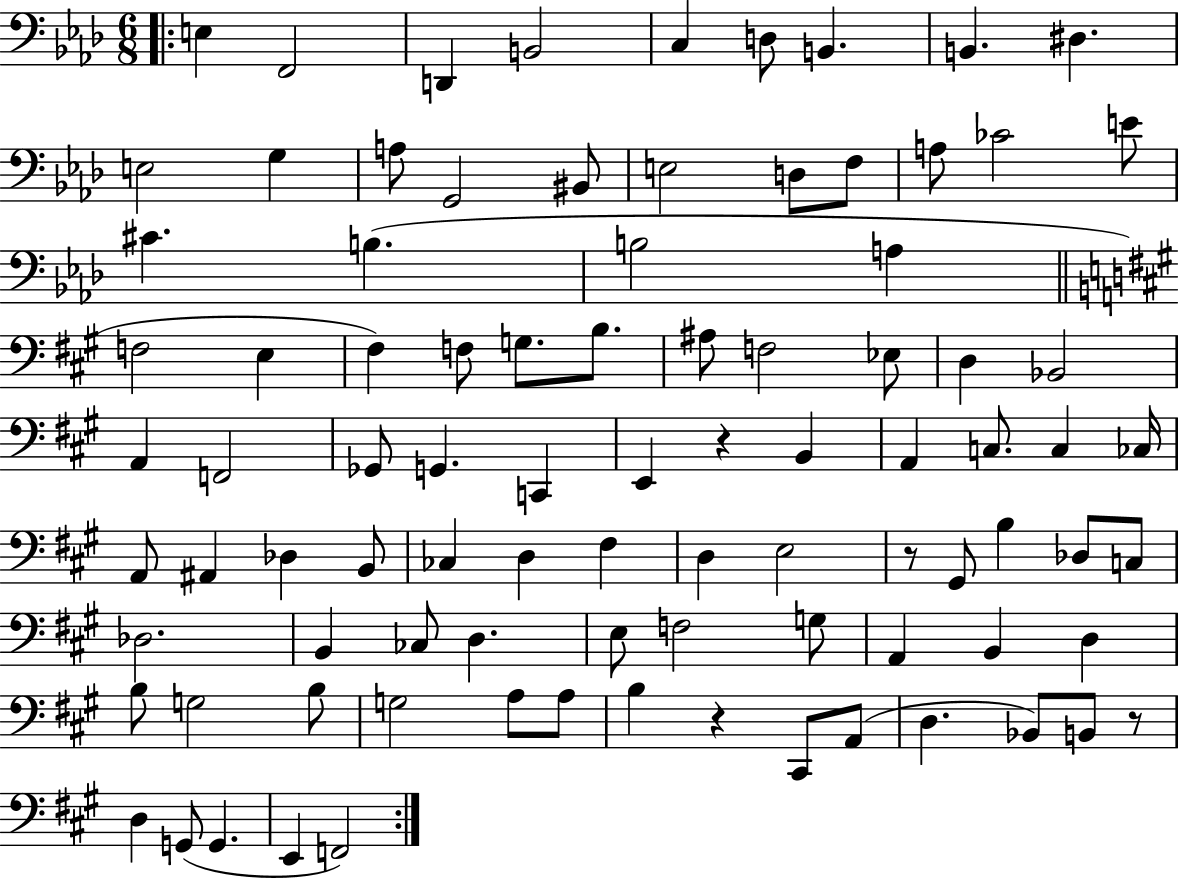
X:1
T:
M:6/8
L:1/8
K:Ab clef=bass
|: =E,2 F,,4 | =D,,2 =B,,4 | C,2 =D, =B,,3 | =B,,3 ^D,3 |
=E,4 G,2 | =A, G,,4 ^B,, | =E,4 =D, F, | =A, _C4 =E |
^C3 (=B,3 | =B,4 =A,2 ||
K:A clef=bass
=F,4 E,2 | F,2) =F, =G,3/2 B,3/2 | ^A, =F,4 _E, | D,2 _B,,4 |
A,,2 =F,,4 | _G,, =G,,3 =C,,2 | E,,2 z2 B,,2 | A,,2 =C,3/2 =C,2 _C,/2 |
A,, ^A,,2 _D,2 B,, | _C,2 D,2 F,2 | D,2 E,4 | z G,, B,2 _D, =C, |
_D,6 | B,,2 _C, D,3 | E, =F,4 =G, | A,,2 B,,2 D,2 |
B, =G,4 B, | =G,4 A, A, | B,2 z2 C,, (A,, | D,3 _B,,) =B,, z |
D,2 (=G,, =G,,3 | E,,2 =F,,4) :|